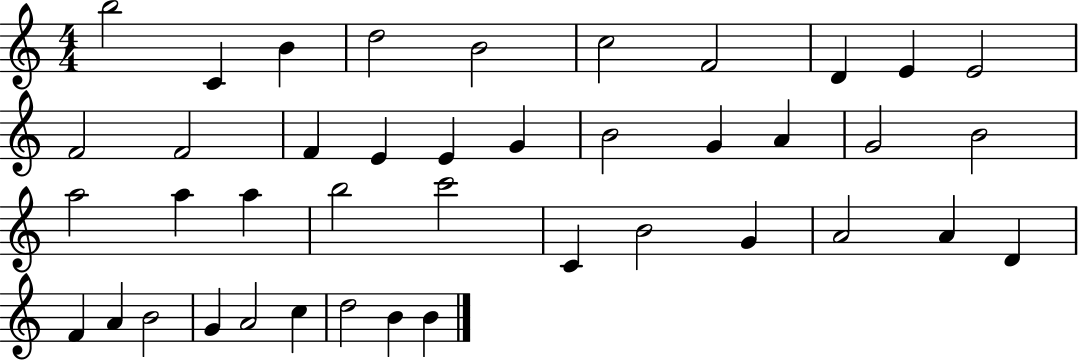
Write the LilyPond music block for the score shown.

{
  \clef treble
  \numericTimeSignature
  \time 4/4
  \key c \major
  b''2 c'4 b'4 | d''2 b'2 | c''2 f'2 | d'4 e'4 e'2 | \break f'2 f'2 | f'4 e'4 e'4 g'4 | b'2 g'4 a'4 | g'2 b'2 | \break a''2 a''4 a''4 | b''2 c'''2 | c'4 b'2 g'4 | a'2 a'4 d'4 | \break f'4 a'4 b'2 | g'4 a'2 c''4 | d''2 b'4 b'4 | \bar "|."
}